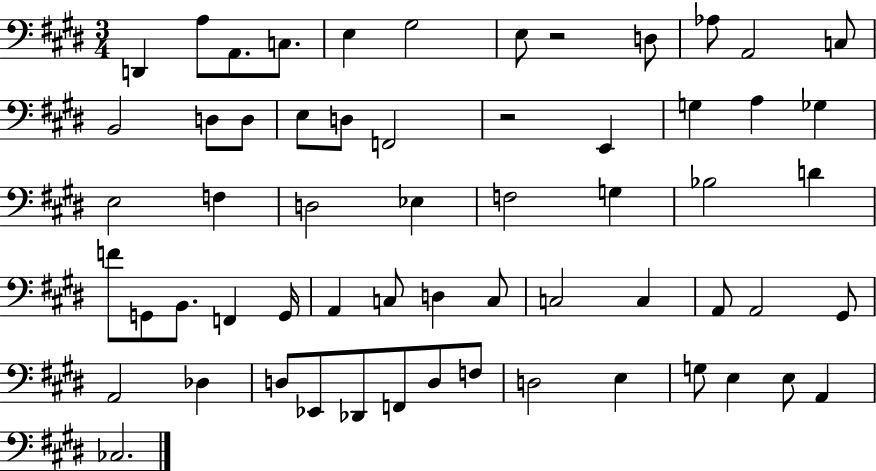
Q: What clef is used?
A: bass